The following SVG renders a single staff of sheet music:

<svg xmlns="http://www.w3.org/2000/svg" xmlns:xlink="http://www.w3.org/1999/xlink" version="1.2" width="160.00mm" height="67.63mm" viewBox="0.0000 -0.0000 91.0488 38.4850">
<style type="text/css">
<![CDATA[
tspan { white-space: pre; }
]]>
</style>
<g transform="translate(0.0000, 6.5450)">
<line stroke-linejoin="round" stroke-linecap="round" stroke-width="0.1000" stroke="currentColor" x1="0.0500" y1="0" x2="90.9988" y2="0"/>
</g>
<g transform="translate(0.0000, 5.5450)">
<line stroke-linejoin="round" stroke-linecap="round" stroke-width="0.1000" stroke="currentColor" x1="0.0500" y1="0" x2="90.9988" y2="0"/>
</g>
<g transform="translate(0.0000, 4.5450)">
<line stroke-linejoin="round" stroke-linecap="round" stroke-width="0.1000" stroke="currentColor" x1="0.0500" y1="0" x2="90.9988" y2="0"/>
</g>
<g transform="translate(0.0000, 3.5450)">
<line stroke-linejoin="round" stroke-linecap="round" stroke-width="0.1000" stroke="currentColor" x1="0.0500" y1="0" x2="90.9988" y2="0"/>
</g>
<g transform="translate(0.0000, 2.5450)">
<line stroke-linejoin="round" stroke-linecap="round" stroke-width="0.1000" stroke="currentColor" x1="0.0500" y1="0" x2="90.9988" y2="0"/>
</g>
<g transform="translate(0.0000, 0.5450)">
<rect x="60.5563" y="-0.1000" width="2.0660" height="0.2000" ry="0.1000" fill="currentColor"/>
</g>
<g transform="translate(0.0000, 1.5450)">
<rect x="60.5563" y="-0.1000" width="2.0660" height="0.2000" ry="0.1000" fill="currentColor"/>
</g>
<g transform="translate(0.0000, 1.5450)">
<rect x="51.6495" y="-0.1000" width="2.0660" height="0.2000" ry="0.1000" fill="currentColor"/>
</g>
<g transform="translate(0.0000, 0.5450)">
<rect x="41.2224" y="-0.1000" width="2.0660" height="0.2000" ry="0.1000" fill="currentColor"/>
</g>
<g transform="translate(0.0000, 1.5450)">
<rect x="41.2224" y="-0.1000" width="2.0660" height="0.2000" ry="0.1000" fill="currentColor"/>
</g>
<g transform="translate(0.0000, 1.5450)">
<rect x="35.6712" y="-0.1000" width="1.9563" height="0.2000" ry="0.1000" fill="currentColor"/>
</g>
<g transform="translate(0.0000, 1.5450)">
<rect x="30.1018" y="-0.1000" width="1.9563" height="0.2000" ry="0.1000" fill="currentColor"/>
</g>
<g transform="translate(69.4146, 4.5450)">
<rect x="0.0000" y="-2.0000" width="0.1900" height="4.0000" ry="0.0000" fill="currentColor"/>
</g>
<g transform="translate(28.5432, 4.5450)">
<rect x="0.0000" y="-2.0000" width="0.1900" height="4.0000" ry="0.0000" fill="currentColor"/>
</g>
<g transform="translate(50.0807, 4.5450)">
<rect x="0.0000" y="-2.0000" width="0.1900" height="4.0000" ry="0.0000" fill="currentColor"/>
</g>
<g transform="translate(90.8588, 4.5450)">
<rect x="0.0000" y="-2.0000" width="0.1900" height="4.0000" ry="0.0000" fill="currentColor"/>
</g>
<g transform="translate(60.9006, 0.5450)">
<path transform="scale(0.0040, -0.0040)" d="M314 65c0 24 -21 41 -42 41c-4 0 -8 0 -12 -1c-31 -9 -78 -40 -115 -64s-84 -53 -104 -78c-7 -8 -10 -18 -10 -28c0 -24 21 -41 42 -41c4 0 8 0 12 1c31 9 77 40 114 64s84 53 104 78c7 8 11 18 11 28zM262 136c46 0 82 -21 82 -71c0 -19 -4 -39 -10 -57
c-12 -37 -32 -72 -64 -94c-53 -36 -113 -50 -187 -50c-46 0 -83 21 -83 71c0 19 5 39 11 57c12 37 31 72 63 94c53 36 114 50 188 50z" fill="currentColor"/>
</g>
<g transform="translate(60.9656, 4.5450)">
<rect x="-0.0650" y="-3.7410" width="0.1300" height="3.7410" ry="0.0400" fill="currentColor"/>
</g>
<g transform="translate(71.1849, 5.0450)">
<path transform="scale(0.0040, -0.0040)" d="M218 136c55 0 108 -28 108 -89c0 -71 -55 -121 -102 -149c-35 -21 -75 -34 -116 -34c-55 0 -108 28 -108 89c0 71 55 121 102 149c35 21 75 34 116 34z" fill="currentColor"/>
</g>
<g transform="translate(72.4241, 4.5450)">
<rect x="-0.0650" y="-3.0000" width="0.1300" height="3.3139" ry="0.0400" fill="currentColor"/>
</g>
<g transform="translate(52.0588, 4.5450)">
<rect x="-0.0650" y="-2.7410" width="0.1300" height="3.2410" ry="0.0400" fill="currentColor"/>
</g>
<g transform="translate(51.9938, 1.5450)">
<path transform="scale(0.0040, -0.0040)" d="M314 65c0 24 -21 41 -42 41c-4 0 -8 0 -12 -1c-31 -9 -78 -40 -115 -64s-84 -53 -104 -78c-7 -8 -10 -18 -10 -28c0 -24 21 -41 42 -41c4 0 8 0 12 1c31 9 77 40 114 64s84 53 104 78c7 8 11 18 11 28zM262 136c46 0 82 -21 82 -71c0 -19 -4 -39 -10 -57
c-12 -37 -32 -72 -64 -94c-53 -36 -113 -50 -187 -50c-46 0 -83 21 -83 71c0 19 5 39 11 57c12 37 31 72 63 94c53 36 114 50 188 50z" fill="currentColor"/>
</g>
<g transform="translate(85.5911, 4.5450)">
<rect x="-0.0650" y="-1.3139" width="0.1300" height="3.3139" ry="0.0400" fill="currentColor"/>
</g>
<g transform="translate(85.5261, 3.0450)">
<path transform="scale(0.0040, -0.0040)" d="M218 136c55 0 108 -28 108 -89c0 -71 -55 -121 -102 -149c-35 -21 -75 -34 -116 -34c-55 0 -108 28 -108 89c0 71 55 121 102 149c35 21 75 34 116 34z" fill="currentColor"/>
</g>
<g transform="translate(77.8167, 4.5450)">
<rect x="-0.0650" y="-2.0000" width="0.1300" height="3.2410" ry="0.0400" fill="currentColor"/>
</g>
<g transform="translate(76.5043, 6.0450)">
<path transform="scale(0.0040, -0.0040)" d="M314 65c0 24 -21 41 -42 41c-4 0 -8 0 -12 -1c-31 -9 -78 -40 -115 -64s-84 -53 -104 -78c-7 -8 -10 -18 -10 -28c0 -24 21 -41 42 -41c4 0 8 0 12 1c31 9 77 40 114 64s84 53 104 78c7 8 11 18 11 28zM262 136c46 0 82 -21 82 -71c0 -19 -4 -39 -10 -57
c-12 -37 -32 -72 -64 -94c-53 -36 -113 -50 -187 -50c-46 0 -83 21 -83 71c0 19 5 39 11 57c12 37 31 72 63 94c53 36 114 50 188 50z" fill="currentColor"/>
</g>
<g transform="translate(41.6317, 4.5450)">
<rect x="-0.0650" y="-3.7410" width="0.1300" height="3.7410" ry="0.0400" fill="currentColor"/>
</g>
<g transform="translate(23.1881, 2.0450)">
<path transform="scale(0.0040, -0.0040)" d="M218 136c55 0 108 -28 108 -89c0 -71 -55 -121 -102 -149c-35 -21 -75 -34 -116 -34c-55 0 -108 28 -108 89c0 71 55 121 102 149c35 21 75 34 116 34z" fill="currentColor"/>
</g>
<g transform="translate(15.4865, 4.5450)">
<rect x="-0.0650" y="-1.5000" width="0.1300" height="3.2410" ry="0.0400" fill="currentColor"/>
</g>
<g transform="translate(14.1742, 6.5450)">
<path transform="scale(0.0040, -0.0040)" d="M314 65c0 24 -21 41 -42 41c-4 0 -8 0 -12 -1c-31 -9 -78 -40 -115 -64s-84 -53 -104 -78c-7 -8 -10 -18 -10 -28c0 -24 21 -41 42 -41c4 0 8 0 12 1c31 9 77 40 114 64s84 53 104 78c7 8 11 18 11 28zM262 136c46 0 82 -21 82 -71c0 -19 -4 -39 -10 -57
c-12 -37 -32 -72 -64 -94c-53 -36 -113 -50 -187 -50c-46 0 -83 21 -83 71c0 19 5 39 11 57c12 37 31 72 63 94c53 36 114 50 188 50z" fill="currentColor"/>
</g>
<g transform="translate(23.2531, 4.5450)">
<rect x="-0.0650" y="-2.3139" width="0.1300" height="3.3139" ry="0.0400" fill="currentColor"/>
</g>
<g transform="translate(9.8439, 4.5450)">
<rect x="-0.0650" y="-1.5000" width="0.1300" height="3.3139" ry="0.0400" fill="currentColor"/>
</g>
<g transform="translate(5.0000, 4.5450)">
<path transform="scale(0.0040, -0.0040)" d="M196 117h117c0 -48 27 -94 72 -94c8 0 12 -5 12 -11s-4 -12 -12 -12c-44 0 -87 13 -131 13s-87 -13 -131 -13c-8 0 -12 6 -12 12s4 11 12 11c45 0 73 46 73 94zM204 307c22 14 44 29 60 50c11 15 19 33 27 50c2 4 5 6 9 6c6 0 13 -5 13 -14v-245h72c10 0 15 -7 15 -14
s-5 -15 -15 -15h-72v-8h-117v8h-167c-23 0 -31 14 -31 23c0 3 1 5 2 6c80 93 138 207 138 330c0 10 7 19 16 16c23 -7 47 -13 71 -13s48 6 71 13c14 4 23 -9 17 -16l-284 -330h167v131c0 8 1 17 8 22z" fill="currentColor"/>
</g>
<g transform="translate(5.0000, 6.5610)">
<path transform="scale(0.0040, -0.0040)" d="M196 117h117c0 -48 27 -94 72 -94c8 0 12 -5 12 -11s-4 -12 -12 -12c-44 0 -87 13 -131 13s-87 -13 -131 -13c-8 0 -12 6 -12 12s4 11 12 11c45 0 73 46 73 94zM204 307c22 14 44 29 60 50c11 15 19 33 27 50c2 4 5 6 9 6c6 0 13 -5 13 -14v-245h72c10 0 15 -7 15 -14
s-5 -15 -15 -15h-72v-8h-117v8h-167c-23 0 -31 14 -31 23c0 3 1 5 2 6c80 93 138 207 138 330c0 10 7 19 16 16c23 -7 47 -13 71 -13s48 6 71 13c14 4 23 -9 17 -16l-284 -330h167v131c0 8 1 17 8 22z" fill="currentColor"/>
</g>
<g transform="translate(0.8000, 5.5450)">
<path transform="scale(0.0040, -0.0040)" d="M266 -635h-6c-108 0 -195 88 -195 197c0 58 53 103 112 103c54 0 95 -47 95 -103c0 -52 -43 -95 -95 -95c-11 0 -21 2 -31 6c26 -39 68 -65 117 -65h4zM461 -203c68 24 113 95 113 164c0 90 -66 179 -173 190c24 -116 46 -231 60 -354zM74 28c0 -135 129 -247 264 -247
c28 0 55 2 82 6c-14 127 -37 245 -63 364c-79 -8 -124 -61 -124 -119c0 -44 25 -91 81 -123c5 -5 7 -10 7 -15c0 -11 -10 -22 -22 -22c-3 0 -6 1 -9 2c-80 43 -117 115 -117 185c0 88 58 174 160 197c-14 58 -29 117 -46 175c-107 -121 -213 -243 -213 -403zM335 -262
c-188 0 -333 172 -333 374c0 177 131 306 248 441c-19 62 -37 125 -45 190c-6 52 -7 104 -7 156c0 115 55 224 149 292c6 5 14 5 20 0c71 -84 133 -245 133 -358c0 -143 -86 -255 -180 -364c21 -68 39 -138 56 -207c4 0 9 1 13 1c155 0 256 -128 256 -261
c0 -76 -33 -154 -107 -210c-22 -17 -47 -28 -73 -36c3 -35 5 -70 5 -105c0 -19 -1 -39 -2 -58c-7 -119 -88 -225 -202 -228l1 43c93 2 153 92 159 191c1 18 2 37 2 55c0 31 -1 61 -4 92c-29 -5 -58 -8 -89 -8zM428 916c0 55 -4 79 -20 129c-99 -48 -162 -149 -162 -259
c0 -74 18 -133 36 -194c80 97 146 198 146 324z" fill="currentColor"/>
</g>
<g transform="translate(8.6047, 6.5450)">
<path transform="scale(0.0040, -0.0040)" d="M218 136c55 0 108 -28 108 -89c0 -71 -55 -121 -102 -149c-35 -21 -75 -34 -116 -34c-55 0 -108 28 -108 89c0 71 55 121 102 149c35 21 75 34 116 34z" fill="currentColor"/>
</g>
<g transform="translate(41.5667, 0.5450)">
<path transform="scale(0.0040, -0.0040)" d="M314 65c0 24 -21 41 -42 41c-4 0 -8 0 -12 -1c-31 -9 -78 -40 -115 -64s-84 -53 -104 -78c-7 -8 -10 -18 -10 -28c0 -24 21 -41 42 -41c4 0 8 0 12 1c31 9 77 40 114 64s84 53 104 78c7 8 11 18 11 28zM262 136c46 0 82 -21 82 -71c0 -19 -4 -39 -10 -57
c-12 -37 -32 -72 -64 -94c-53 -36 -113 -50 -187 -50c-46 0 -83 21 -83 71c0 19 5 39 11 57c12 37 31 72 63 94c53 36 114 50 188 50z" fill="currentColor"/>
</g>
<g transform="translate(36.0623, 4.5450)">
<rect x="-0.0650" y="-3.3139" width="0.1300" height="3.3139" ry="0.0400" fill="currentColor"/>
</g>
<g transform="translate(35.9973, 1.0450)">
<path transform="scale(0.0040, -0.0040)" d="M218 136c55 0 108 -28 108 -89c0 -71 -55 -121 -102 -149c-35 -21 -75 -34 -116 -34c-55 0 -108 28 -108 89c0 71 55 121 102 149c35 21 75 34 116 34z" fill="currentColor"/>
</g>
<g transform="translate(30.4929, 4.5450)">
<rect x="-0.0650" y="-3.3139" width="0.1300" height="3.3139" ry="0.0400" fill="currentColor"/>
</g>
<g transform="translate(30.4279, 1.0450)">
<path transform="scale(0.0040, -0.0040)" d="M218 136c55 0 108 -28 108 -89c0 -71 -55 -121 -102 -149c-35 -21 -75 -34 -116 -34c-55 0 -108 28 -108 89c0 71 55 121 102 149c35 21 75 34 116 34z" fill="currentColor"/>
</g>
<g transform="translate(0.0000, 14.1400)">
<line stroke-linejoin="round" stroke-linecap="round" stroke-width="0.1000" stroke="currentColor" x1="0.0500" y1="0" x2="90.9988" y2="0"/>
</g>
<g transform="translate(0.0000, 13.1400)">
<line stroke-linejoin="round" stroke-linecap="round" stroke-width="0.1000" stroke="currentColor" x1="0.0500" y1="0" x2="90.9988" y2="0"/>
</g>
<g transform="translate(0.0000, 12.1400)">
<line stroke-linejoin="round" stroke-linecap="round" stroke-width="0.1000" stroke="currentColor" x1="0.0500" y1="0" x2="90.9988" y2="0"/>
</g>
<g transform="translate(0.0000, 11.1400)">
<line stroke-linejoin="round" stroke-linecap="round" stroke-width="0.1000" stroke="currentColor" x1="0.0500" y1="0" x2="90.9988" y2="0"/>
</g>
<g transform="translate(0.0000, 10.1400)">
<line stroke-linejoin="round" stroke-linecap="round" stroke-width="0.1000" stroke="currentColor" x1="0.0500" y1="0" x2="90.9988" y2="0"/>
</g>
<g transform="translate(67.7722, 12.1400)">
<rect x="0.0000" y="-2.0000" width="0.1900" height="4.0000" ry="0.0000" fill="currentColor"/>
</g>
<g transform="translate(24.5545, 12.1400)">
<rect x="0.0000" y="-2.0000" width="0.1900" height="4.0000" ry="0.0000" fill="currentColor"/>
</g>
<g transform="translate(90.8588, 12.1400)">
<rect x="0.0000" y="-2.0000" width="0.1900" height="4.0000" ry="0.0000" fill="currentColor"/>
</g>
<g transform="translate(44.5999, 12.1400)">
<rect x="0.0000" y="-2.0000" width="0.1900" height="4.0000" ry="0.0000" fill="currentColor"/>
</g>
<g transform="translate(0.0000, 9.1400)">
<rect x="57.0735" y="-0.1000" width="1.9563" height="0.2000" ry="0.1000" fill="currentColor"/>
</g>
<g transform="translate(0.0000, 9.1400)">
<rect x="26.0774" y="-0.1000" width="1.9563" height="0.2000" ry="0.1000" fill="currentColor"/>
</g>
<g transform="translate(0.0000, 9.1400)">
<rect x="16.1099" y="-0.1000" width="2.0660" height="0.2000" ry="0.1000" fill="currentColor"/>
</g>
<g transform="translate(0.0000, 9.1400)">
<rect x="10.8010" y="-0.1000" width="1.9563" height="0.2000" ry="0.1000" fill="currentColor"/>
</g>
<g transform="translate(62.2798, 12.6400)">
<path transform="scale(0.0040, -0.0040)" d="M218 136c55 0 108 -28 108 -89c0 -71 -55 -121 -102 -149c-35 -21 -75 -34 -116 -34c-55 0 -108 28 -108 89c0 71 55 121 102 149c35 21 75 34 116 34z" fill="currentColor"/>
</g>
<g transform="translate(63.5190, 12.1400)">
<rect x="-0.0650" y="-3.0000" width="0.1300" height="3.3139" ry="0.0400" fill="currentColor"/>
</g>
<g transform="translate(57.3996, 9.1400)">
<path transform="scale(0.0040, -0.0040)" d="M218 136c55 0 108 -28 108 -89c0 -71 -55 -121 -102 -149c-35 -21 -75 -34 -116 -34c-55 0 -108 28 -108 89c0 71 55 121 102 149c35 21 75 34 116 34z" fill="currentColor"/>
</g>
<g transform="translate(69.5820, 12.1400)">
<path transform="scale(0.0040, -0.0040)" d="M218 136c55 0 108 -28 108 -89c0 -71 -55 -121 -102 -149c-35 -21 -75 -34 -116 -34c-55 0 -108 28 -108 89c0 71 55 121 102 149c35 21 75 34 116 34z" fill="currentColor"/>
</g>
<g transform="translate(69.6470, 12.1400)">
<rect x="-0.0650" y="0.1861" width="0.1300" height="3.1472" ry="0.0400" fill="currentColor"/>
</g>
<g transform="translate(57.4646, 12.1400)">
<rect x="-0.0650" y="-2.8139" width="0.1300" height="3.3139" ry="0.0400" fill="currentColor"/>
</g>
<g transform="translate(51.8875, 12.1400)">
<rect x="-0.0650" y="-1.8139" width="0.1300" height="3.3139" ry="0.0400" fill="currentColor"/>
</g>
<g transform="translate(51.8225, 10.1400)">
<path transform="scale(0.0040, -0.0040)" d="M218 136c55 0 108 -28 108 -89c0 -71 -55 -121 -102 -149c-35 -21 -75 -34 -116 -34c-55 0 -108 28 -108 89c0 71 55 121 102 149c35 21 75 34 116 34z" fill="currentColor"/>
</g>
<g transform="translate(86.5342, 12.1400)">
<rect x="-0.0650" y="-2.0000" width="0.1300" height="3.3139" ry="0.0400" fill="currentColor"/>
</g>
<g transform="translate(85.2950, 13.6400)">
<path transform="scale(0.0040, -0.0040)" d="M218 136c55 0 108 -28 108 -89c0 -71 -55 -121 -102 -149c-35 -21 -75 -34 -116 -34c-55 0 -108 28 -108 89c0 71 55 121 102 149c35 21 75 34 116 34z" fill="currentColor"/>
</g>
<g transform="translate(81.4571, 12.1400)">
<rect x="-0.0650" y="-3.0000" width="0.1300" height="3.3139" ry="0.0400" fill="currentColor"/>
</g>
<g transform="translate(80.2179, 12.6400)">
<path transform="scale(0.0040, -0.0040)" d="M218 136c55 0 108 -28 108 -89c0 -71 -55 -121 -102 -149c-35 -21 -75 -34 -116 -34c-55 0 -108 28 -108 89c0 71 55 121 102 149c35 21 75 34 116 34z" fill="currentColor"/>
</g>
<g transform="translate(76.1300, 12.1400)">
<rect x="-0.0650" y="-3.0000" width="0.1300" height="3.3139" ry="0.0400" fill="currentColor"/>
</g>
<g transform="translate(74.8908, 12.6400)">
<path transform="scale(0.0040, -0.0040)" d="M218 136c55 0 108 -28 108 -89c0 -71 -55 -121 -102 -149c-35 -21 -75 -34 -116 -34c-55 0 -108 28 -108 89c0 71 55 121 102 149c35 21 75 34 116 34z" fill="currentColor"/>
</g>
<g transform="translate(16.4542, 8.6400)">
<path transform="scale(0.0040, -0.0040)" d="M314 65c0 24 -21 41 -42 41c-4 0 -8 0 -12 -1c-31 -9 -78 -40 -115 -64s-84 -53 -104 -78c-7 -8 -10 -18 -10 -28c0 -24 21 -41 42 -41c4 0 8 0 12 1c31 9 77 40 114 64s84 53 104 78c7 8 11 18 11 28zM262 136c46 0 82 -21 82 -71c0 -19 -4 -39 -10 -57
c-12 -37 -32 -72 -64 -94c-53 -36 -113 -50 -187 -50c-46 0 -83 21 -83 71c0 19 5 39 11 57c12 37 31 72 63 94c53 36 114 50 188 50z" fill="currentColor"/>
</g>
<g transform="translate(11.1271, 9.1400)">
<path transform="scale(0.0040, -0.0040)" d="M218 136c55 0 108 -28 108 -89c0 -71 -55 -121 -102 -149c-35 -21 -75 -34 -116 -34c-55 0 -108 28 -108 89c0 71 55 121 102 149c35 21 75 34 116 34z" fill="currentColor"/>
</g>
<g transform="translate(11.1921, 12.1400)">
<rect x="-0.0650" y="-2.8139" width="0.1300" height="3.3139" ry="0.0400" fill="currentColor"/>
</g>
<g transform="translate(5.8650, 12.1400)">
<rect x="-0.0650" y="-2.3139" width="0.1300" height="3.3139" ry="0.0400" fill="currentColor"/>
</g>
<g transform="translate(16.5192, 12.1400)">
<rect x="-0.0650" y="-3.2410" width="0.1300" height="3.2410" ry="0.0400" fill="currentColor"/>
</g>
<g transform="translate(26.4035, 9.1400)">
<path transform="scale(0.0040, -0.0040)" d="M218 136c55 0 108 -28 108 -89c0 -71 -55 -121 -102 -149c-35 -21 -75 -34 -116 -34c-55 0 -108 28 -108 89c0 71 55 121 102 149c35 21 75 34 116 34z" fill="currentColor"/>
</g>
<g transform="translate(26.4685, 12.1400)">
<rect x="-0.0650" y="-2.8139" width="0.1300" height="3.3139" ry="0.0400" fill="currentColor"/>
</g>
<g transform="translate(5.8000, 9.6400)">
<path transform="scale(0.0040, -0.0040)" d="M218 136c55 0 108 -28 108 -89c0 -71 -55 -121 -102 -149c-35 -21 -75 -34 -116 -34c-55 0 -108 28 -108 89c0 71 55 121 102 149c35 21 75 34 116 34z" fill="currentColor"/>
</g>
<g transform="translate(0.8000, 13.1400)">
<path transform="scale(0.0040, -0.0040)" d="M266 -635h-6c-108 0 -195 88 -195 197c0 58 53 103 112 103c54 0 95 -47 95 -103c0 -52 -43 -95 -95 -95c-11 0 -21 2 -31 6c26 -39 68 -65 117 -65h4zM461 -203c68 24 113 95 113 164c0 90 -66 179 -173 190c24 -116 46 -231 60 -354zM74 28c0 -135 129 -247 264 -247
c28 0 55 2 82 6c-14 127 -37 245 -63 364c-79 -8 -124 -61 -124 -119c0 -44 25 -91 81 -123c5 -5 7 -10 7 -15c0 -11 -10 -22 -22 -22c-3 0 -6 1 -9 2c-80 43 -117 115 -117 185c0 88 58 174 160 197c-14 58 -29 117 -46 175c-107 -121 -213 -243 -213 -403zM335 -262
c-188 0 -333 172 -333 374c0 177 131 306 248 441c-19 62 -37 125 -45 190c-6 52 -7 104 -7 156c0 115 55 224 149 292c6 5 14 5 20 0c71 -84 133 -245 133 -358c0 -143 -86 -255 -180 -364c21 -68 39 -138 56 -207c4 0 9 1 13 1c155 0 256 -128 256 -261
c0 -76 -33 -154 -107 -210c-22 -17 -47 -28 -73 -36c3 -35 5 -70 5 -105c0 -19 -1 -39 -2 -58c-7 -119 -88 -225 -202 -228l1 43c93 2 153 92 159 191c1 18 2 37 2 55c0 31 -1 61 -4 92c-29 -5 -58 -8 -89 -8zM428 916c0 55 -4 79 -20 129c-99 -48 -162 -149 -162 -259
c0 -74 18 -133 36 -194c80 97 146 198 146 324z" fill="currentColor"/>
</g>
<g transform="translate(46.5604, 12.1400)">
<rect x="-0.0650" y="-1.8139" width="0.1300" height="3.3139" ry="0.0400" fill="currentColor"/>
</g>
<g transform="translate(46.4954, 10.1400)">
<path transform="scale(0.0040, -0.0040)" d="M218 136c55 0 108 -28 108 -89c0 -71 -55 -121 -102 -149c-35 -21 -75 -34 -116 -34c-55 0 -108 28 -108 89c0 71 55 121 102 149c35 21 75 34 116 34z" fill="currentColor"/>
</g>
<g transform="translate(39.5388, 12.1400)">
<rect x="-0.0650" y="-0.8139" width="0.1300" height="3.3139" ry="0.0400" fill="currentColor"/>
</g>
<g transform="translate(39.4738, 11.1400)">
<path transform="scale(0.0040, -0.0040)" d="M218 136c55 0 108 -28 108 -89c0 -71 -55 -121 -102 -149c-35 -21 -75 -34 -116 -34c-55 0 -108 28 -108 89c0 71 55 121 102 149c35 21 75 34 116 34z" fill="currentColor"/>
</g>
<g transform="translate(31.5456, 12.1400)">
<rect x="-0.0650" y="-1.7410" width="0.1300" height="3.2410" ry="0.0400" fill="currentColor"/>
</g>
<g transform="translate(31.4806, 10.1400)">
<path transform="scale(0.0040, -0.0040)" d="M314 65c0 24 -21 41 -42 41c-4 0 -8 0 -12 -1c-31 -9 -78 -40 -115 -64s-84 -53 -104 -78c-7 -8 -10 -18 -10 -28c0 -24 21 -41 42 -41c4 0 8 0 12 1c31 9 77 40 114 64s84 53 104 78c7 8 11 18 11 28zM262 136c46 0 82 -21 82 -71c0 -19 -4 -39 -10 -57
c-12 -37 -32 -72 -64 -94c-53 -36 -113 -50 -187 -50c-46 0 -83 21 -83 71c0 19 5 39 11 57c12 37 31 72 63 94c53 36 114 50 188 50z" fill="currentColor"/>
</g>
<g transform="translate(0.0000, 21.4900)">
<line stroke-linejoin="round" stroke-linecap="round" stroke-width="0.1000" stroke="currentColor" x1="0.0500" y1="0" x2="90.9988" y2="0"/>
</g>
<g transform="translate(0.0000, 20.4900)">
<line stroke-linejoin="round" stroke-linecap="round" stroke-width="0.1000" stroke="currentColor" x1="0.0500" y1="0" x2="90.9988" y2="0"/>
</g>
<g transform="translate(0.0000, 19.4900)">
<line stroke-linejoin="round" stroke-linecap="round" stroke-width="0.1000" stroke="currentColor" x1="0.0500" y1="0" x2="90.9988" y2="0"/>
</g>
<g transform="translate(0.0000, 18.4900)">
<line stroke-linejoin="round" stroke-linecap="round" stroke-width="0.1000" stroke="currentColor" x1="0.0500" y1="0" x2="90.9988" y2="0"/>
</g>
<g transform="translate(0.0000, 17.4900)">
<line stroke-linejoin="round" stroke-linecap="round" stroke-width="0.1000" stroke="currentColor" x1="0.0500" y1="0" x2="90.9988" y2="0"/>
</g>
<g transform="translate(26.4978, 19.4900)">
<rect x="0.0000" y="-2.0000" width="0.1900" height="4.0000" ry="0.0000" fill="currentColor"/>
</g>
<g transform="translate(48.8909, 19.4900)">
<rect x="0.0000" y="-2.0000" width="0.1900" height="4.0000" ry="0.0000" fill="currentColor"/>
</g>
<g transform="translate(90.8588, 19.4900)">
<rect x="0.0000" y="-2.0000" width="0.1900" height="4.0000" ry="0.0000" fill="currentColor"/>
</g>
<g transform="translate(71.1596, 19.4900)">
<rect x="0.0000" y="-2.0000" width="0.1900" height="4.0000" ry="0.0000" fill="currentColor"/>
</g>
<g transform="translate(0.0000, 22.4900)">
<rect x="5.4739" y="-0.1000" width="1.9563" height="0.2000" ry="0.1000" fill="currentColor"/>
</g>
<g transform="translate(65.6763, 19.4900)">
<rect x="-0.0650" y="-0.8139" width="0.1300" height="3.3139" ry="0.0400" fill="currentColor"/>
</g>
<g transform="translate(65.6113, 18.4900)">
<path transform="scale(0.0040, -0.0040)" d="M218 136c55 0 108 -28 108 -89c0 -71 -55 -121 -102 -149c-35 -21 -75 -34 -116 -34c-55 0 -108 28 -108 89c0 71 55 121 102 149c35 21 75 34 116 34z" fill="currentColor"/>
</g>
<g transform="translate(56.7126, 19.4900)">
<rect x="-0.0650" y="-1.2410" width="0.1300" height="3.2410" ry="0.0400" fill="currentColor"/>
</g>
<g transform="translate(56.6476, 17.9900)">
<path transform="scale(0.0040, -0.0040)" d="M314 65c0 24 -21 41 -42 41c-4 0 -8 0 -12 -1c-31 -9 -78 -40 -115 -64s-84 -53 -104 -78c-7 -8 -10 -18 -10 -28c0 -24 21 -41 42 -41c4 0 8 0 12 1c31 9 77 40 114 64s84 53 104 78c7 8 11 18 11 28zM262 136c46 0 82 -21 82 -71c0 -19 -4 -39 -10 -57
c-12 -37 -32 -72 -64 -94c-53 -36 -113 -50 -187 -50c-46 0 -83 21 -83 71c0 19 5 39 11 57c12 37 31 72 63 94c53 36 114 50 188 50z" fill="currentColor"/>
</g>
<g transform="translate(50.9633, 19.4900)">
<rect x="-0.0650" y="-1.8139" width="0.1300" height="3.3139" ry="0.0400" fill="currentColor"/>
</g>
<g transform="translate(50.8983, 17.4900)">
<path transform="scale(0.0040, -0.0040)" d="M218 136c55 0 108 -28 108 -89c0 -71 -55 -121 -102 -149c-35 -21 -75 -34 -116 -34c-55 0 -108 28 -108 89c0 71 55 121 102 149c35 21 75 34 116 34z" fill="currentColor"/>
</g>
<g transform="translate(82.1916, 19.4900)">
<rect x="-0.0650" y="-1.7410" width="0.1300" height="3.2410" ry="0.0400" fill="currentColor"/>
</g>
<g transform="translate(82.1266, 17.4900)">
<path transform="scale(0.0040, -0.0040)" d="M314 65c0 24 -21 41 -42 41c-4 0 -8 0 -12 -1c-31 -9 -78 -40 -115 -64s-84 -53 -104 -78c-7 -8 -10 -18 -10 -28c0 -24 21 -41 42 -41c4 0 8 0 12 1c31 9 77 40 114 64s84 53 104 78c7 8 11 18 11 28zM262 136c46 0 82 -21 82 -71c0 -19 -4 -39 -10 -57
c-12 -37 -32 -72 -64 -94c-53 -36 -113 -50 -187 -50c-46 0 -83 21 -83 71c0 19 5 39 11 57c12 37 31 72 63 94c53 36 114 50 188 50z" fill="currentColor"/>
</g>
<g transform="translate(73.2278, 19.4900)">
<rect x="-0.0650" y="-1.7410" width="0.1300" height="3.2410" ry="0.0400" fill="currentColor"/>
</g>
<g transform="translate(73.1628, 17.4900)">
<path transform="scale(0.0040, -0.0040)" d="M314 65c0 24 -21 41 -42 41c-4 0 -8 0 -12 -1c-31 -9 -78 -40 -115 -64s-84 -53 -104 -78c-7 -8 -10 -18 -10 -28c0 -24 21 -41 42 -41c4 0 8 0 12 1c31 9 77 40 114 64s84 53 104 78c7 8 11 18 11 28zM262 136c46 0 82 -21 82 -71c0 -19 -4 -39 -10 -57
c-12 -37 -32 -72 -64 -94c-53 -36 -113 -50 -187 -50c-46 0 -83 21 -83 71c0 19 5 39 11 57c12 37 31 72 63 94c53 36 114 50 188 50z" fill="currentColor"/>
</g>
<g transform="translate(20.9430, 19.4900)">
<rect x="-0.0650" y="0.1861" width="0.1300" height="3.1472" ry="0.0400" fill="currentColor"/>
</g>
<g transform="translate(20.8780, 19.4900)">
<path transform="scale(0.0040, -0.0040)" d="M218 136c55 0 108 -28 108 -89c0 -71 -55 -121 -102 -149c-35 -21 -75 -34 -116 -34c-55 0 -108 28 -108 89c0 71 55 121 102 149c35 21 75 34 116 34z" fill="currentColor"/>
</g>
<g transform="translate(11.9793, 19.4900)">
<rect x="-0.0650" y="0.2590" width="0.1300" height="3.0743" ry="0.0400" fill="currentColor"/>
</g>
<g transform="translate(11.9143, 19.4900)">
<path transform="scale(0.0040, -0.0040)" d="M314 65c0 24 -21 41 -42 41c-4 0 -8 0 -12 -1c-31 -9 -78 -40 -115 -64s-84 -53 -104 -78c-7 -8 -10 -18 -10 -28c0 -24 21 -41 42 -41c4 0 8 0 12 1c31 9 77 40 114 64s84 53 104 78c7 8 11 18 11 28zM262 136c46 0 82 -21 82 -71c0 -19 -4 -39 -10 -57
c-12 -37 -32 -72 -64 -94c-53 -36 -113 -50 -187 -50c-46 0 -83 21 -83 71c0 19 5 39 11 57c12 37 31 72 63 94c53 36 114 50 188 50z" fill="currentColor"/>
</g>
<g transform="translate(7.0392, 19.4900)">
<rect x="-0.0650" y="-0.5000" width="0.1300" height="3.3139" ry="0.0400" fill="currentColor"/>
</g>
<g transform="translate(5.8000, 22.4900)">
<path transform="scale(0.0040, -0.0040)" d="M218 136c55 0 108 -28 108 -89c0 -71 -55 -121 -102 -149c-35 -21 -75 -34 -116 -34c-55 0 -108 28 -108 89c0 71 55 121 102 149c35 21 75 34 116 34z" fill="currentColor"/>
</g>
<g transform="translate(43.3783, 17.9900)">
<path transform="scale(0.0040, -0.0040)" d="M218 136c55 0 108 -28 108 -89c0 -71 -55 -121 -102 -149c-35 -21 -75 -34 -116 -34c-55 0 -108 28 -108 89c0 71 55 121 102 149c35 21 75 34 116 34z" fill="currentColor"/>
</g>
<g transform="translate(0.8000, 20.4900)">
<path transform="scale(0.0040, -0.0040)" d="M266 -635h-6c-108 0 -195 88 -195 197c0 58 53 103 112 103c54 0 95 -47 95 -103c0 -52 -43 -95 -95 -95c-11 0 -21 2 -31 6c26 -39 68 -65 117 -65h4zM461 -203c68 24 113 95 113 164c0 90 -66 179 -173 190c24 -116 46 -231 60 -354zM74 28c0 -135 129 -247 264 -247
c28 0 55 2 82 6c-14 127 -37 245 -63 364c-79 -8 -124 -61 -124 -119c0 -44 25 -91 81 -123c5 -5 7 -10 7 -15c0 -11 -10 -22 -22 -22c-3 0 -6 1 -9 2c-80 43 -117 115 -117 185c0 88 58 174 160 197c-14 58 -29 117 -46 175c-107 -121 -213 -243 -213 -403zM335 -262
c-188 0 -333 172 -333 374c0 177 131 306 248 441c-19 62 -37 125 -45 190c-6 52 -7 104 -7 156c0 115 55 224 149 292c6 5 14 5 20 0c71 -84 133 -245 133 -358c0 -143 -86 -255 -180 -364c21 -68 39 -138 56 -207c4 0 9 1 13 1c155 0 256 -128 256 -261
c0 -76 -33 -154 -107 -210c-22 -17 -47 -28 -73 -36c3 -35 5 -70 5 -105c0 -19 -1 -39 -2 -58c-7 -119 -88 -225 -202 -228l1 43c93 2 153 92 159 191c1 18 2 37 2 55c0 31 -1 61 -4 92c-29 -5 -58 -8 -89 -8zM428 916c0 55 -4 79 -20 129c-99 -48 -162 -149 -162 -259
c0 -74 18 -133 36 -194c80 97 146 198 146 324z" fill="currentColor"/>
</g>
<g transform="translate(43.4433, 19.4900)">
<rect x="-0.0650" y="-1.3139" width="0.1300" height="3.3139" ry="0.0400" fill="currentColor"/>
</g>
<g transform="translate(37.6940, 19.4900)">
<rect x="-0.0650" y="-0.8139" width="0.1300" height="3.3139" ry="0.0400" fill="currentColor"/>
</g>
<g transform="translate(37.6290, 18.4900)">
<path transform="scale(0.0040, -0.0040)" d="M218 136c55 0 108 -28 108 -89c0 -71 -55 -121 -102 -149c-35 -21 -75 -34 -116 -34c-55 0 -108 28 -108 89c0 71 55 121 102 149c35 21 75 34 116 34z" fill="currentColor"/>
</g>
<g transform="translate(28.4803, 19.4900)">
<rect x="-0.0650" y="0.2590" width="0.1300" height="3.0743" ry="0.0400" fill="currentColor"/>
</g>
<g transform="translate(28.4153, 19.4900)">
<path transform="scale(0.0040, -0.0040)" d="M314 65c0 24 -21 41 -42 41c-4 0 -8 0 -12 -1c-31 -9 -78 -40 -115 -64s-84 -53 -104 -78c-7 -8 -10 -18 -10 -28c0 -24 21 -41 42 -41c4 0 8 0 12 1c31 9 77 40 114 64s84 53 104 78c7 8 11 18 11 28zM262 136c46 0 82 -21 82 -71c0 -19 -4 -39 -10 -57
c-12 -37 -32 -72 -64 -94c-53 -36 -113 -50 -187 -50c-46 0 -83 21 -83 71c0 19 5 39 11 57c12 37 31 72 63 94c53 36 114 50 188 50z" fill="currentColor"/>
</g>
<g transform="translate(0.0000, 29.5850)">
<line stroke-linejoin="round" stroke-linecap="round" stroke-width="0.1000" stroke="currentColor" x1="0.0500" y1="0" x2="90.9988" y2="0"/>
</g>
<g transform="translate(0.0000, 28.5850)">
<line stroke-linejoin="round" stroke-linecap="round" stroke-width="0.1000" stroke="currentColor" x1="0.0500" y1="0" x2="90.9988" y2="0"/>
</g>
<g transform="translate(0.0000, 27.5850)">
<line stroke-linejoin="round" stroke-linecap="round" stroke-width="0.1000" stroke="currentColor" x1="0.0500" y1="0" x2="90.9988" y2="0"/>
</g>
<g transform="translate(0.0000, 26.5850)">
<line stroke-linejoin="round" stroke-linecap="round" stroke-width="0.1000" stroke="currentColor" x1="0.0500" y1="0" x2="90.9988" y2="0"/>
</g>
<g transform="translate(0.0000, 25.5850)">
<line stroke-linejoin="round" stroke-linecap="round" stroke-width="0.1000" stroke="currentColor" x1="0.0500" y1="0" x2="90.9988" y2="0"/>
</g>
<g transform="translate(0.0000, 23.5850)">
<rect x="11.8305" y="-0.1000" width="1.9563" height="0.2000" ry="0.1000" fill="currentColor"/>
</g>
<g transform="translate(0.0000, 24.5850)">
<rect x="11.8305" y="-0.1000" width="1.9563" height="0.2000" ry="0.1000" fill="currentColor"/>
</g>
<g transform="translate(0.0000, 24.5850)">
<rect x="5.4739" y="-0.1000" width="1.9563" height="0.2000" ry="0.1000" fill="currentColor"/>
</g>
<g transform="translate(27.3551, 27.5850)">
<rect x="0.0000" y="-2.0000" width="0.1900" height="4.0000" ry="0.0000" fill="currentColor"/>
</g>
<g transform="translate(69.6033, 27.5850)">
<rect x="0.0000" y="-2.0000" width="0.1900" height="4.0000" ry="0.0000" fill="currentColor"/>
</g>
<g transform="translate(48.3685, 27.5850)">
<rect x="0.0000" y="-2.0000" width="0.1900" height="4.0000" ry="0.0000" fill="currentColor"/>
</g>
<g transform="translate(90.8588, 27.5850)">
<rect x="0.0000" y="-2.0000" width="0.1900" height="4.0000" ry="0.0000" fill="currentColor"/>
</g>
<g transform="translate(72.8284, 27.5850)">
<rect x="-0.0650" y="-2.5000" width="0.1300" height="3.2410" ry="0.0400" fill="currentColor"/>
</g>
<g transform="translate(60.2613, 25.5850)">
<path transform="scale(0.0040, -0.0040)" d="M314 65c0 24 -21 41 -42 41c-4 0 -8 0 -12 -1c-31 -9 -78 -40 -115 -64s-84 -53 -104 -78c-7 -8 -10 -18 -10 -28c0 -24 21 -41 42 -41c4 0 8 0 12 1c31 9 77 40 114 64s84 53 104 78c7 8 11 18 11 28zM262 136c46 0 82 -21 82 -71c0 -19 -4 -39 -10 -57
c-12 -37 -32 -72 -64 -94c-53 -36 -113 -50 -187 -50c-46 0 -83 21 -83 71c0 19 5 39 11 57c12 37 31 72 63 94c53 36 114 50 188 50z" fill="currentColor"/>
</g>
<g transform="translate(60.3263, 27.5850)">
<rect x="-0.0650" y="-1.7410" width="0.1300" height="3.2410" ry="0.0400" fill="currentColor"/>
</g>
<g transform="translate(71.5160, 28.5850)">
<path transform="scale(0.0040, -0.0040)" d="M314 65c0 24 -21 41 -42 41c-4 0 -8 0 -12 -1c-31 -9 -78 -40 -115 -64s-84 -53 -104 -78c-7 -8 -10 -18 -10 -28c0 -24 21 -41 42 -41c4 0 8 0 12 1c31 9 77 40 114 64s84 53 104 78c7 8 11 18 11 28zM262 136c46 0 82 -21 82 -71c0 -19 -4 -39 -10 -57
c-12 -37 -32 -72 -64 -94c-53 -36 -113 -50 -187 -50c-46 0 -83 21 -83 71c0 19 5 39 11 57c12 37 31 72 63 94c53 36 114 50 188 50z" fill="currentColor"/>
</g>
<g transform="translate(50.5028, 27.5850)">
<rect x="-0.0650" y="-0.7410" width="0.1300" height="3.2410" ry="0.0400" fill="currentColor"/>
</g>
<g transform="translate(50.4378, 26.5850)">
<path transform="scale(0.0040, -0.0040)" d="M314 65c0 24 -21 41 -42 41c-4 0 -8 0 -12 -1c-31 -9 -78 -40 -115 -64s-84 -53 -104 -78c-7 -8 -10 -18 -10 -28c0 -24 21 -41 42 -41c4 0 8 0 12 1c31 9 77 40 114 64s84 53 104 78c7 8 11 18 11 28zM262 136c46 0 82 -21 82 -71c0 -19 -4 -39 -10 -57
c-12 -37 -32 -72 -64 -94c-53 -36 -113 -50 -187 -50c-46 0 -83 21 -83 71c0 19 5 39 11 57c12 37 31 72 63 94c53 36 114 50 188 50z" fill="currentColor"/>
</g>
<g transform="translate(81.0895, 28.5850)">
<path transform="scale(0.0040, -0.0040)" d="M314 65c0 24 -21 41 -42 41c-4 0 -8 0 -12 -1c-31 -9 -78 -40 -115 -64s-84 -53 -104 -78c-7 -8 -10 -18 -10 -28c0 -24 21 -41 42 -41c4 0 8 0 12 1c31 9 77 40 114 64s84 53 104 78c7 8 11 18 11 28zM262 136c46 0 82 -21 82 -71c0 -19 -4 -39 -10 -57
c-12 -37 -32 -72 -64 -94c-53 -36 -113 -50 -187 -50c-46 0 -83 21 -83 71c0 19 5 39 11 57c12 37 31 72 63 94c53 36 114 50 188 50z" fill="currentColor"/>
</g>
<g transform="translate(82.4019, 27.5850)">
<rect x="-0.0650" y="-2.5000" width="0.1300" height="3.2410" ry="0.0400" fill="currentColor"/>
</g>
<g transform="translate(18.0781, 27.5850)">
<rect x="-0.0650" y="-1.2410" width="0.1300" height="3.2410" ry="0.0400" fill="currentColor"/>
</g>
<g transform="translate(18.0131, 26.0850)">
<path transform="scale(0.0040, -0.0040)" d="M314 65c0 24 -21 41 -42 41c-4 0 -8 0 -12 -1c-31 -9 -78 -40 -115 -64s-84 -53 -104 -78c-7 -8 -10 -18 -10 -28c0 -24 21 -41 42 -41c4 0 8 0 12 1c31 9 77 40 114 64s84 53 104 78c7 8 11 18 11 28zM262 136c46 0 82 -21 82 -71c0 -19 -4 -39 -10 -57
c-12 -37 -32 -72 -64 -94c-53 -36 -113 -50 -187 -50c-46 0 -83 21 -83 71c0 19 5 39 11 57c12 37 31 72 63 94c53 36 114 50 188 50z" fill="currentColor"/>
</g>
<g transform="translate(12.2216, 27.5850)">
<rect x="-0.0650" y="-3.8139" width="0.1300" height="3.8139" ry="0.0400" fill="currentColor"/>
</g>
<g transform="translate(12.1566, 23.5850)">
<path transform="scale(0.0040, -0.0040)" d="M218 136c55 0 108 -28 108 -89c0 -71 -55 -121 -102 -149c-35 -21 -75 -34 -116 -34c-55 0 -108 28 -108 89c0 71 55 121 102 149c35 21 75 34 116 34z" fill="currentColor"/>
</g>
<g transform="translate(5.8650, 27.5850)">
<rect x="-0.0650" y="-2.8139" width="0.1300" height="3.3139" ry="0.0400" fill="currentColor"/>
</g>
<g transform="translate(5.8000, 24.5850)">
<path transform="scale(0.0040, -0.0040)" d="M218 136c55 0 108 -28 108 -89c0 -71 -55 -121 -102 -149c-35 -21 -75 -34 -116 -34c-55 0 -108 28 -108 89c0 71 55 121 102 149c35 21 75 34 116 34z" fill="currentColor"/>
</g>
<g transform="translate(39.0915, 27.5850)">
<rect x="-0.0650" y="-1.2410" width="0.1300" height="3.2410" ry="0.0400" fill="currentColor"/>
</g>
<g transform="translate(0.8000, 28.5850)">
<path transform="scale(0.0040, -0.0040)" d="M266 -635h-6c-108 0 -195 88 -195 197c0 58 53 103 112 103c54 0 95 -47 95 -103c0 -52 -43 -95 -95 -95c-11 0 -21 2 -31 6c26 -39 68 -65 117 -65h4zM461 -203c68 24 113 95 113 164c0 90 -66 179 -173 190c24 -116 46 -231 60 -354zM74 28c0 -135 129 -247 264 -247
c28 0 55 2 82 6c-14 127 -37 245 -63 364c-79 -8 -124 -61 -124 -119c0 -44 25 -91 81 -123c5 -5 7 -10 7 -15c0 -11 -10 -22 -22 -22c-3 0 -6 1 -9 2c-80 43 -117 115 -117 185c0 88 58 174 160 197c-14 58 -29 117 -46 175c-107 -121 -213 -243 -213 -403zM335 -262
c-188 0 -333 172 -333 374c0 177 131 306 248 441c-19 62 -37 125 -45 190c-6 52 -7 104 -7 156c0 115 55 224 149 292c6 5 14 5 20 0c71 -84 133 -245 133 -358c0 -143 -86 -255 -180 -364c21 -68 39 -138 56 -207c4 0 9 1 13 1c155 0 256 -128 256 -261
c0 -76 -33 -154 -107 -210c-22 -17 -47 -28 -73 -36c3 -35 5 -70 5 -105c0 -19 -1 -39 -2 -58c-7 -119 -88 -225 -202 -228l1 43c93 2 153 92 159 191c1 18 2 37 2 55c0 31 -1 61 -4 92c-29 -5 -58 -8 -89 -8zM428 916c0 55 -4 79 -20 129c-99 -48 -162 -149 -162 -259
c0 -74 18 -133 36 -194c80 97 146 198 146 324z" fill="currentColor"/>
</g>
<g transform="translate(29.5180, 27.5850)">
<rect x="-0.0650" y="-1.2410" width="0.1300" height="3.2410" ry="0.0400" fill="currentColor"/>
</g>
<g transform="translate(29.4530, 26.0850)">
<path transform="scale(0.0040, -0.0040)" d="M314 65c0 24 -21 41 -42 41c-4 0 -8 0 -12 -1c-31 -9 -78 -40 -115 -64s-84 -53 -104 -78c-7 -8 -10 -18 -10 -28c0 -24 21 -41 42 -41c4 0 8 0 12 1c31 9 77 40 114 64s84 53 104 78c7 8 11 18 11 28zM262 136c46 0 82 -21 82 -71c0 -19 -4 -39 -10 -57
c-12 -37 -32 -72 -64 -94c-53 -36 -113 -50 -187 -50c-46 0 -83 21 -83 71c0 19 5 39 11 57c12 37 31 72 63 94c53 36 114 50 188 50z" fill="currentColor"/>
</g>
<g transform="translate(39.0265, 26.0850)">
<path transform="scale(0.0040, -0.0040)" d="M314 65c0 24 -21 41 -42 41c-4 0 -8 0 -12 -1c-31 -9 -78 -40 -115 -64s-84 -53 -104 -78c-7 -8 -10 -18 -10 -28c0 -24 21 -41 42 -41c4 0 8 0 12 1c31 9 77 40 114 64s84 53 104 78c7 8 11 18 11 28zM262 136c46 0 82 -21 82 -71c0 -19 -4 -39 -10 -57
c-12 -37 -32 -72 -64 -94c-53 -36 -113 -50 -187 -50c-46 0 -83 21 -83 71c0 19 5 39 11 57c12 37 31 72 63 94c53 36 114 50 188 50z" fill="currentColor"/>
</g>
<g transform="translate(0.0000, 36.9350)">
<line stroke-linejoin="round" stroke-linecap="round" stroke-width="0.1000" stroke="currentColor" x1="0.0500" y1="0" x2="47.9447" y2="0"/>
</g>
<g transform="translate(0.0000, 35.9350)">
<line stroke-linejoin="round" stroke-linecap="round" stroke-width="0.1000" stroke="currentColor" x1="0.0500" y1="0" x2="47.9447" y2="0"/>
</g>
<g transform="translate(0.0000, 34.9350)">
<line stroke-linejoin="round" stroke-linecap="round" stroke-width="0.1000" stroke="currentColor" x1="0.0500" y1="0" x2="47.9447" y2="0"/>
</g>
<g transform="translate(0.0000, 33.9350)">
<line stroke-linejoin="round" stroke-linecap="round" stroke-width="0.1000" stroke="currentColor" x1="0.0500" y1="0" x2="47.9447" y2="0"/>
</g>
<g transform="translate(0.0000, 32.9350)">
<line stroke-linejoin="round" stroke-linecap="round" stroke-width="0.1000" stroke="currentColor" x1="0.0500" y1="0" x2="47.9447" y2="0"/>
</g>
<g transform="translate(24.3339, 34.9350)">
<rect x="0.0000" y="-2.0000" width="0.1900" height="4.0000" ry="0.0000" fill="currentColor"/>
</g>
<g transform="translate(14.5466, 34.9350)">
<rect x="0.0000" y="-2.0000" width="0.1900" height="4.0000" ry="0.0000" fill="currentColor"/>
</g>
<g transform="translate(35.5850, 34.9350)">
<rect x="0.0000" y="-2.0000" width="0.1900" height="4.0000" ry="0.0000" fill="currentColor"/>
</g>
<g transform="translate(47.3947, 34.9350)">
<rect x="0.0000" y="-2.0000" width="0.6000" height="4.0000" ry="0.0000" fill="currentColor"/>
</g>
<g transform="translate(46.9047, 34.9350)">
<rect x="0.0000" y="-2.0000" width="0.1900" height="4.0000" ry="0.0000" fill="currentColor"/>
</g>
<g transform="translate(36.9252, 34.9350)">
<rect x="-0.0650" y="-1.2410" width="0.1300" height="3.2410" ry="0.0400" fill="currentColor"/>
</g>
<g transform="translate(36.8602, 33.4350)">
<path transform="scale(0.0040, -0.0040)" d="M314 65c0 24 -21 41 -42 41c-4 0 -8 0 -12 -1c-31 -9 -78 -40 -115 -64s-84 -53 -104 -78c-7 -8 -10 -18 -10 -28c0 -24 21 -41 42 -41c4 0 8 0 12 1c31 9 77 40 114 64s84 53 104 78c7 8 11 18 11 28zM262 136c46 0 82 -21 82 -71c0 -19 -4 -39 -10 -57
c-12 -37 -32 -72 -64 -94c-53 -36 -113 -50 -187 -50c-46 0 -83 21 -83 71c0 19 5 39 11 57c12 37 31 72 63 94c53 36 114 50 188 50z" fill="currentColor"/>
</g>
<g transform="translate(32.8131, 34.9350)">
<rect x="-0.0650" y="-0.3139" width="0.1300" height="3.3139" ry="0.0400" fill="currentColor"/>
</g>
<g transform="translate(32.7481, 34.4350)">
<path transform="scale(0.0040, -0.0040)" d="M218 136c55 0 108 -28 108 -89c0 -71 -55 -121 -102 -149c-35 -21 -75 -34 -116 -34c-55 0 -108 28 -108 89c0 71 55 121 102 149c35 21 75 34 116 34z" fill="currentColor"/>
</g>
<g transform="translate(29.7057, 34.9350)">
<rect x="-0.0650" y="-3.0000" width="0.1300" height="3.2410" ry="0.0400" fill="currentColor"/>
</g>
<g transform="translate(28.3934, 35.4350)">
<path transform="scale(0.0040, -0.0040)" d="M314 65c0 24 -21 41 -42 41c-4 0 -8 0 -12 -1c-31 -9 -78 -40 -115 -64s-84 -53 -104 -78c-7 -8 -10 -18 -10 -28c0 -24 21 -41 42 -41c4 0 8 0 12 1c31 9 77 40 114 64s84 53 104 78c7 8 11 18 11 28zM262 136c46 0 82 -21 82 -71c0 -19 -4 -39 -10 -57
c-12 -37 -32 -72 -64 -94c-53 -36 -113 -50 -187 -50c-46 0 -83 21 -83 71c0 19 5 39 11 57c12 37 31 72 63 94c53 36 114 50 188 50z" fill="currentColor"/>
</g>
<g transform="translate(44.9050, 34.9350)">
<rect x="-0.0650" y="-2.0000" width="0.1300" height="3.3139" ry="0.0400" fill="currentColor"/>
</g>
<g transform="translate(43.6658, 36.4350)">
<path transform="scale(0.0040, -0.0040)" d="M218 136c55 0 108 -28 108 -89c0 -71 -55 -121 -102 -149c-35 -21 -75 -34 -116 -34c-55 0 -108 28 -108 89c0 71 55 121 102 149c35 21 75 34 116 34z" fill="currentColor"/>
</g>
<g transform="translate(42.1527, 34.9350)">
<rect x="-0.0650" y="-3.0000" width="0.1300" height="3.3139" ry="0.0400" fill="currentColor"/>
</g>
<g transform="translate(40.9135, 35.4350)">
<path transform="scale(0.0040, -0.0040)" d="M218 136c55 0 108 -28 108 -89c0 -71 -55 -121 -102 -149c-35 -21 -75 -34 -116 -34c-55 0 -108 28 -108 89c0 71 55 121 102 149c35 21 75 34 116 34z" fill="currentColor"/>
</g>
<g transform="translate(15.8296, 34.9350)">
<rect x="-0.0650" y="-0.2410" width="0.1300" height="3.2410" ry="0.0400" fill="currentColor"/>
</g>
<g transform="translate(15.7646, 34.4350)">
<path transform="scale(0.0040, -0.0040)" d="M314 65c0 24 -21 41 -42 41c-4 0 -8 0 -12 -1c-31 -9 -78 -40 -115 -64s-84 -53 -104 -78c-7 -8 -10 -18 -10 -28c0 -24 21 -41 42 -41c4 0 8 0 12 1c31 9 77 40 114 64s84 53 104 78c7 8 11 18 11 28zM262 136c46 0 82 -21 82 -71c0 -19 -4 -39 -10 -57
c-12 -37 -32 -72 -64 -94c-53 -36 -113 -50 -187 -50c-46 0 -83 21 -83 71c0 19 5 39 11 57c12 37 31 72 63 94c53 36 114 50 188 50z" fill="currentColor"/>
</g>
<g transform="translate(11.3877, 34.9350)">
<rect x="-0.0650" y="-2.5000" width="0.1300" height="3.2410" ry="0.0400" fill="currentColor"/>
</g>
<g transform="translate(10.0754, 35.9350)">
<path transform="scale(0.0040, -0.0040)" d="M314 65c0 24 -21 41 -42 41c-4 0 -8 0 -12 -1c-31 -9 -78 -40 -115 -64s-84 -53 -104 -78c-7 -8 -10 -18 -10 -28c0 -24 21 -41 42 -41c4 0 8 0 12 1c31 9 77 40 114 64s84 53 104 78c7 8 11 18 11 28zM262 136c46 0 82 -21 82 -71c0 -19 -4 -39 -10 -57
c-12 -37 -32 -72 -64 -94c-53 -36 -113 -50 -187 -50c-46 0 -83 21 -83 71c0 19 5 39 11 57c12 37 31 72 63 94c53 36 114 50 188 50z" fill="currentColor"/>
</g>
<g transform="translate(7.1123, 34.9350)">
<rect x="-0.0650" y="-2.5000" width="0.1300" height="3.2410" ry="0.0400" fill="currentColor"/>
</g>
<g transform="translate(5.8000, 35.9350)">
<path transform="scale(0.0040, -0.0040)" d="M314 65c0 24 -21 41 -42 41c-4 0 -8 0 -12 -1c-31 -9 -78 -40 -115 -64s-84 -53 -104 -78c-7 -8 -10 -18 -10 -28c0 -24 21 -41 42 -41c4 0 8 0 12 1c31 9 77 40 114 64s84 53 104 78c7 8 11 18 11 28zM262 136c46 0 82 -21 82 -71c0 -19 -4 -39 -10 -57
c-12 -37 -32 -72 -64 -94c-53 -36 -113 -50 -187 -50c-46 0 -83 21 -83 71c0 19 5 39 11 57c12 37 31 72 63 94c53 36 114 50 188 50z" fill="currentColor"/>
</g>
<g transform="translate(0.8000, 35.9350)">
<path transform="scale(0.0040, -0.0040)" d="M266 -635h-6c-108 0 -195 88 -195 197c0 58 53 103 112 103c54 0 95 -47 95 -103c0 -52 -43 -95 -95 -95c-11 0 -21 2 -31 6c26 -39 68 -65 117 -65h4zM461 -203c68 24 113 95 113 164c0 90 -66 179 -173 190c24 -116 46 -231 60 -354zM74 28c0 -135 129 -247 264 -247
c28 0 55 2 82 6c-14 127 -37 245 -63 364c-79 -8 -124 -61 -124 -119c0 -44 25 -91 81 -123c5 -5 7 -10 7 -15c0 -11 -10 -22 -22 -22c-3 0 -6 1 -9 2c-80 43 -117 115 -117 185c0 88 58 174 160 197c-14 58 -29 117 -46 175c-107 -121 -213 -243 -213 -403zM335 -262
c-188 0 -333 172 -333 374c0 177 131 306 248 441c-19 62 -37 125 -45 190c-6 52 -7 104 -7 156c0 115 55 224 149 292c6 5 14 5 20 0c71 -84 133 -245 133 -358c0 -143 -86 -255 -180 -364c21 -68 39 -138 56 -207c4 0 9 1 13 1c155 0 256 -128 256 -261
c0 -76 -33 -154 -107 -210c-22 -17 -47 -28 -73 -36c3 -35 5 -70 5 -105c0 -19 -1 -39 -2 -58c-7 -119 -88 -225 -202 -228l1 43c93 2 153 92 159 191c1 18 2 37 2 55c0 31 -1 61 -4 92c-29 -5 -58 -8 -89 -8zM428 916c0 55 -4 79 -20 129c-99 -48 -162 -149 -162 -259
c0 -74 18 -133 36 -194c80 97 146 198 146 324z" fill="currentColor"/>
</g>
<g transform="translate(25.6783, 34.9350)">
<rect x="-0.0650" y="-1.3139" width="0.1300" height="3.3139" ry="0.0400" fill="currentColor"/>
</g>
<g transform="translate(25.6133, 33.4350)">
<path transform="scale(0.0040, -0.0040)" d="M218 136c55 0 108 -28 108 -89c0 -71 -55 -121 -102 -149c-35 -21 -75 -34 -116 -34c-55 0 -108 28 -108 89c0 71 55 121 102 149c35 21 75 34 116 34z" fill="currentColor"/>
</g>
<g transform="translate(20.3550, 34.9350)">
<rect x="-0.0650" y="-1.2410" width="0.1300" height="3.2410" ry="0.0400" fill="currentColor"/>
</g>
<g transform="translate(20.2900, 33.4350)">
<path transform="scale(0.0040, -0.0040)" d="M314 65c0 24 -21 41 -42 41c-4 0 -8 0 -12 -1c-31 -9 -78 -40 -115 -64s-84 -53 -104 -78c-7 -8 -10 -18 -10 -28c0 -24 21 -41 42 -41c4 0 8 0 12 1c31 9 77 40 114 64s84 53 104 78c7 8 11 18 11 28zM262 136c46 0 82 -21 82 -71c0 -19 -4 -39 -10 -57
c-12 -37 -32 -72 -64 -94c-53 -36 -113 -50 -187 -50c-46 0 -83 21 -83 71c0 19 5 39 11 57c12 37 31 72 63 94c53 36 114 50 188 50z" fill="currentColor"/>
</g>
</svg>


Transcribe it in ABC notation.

X:1
T:
M:4/4
L:1/8
K:C
E2 E4 g2 | b2 b2 c'4 | a4 c'4 | A2 F4 e2 |
g2 a2 b4 | a2 f4 d2 | f2 f2 a2 A2 | B2 A2 A2 F2 |
C2 B4 B2 | B4 d2 e2 | f2 e4 d2 | f4 f4 |
a2 c'2 e4 | e4 e4 | d4 f4 | G4 G4 |
G4 G4 | c4 e4 | e2 A4 c2 | e4 A2 F2 |]